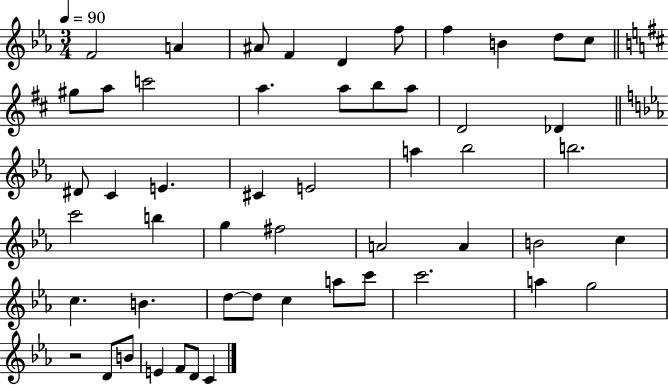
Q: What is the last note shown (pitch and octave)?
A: C4